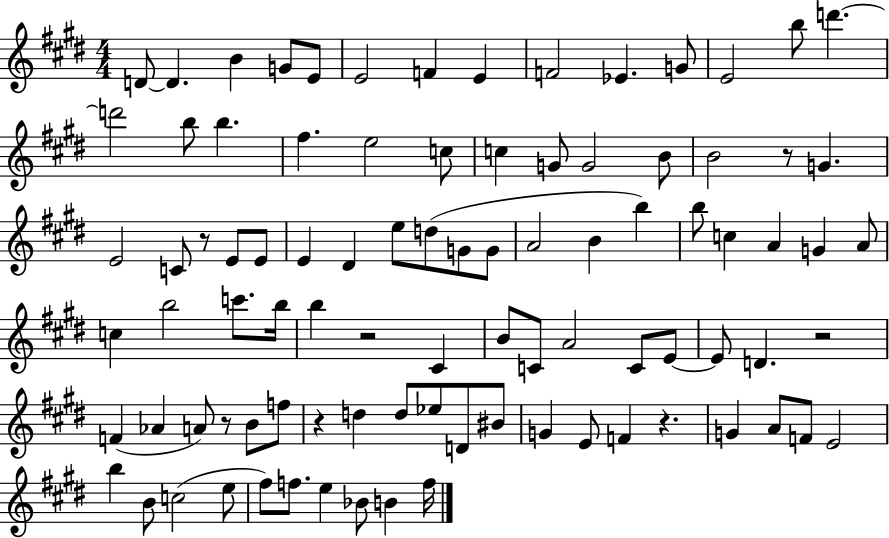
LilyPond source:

{
  \clef treble
  \numericTimeSignature
  \time 4/4
  \key e \major
  d'8~ d'4. b'4 g'8 e'8 | e'2 f'4 e'4 | f'2 ees'4. g'8 | e'2 b''8 d'''4.~ | \break d'''2 b''8 b''4. | fis''4. e''2 c''8 | c''4 g'8 g'2 b'8 | b'2 r8 g'4. | \break e'2 c'8 r8 e'8 e'8 | e'4 dis'4 e''8 d''8( g'8 g'8 | a'2 b'4 b''4) | b''8 c''4 a'4 g'4 a'8 | \break c''4 b''2 c'''8. b''16 | b''4 r2 cis'4 | b'8 c'8 a'2 c'8 e'8~ | e'8 d'4. r2 | \break f'4( aes'4 a'8) r8 b'8 f''8 | r4 d''4 d''8 ees''8 d'8 bis'8 | g'4 e'8 f'4 r4. | g'4 a'8 f'8 e'2 | \break b''4 b'8 c''2( e''8 | fis''8) f''8. e''4 bes'8 b'4 f''16 | \bar "|."
}